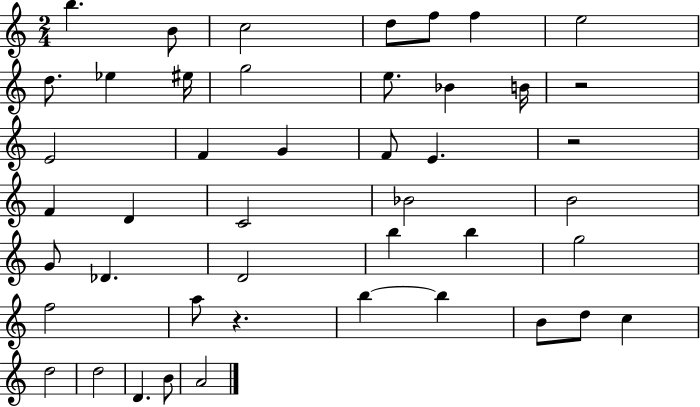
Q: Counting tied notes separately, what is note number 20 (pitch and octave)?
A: F4